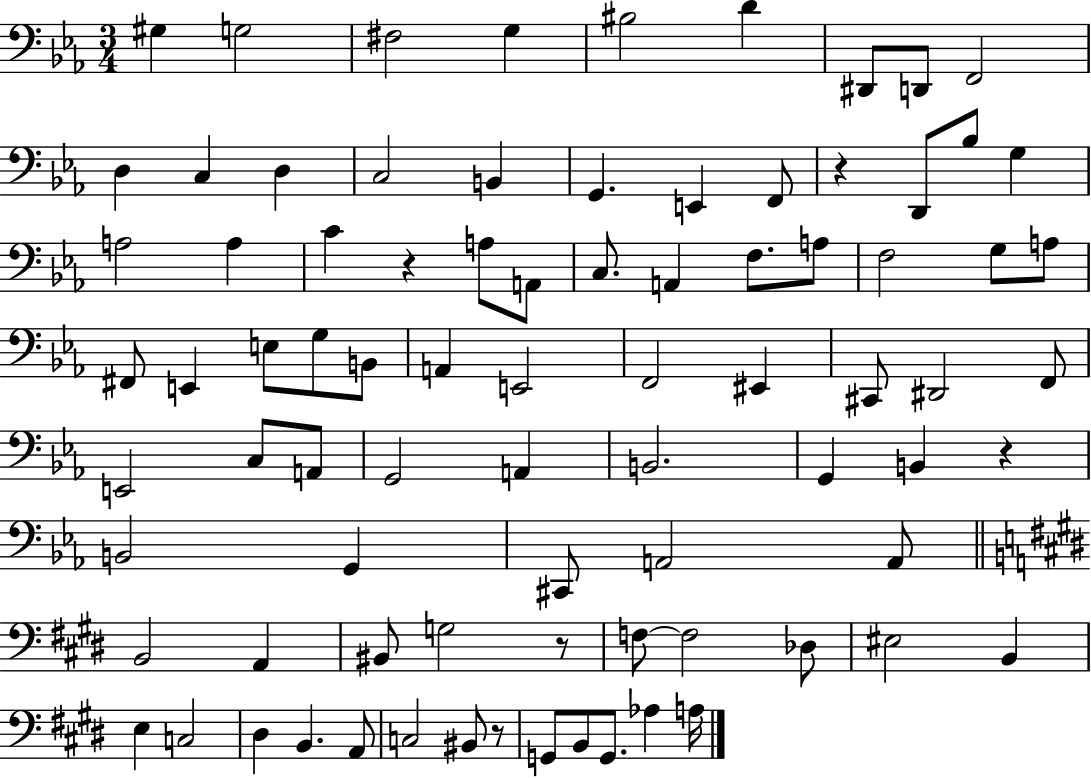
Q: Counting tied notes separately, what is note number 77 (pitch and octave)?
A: Ab3